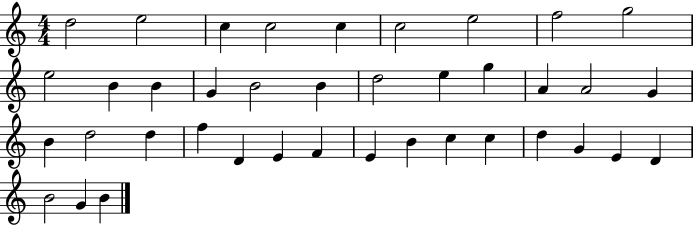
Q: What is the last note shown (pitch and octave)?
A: B4